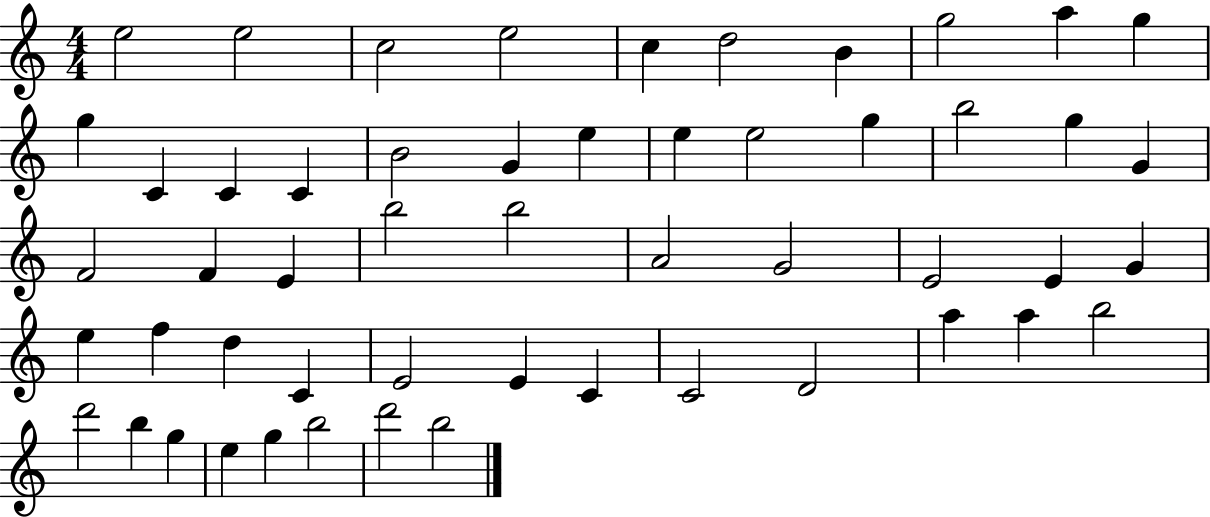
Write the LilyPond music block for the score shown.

{
  \clef treble
  \numericTimeSignature
  \time 4/4
  \key c \major
  e''2 e''2 | c''2 e''2 | c''4 d''2 b'4 | g''2 a''4 g''4 | \break g''4 c'4 c'4 c'4 | b'2 g'4 e''4 | e''4 e''2 g''4 | b''2 g''4 g'4 | \break f'2 f'4 e'4 | b''2 b''2 | a'2 g'2 | e'2 e'4 g'4 | \break e''4 f''4 d''4 c'4 | e'2 e'4 c'4 | c'2 d'2 | a''4 a''4 b''2 | \break d'''2 b''4 g''4 | e''4 g''4 b''2 | d'''2 b''2 | \bar "|."
}